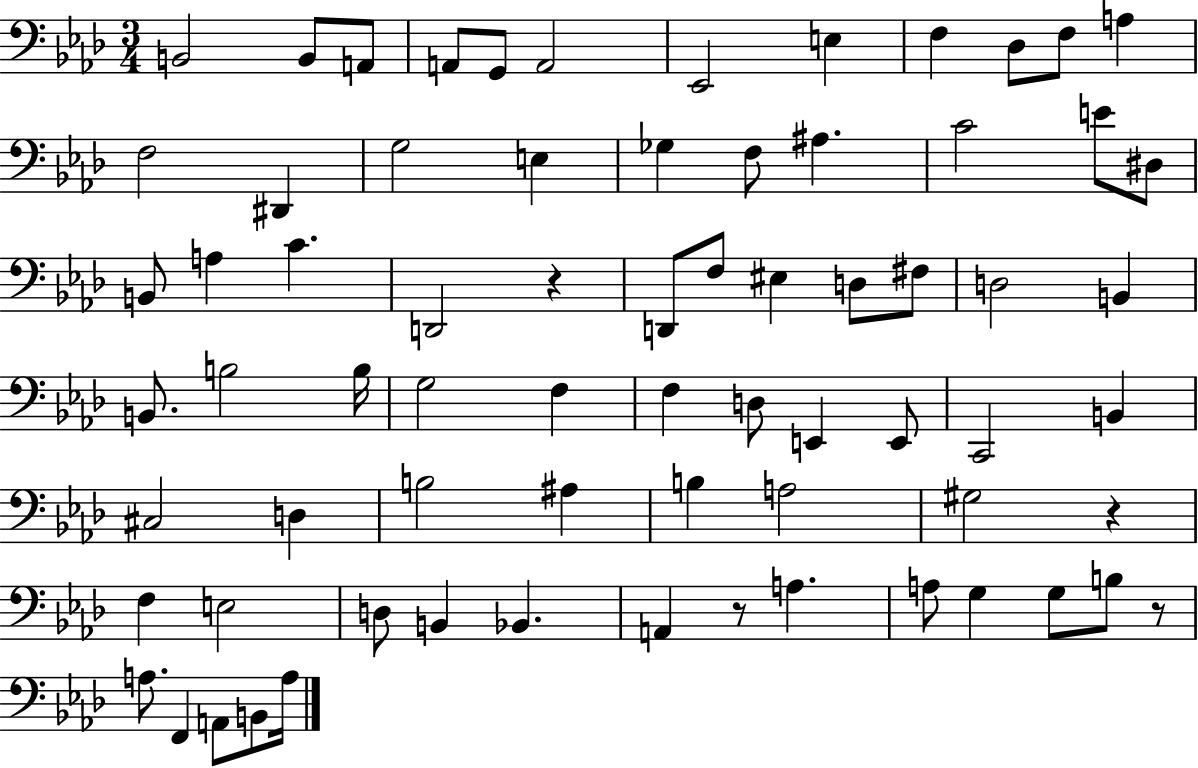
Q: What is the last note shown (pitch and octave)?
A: A3